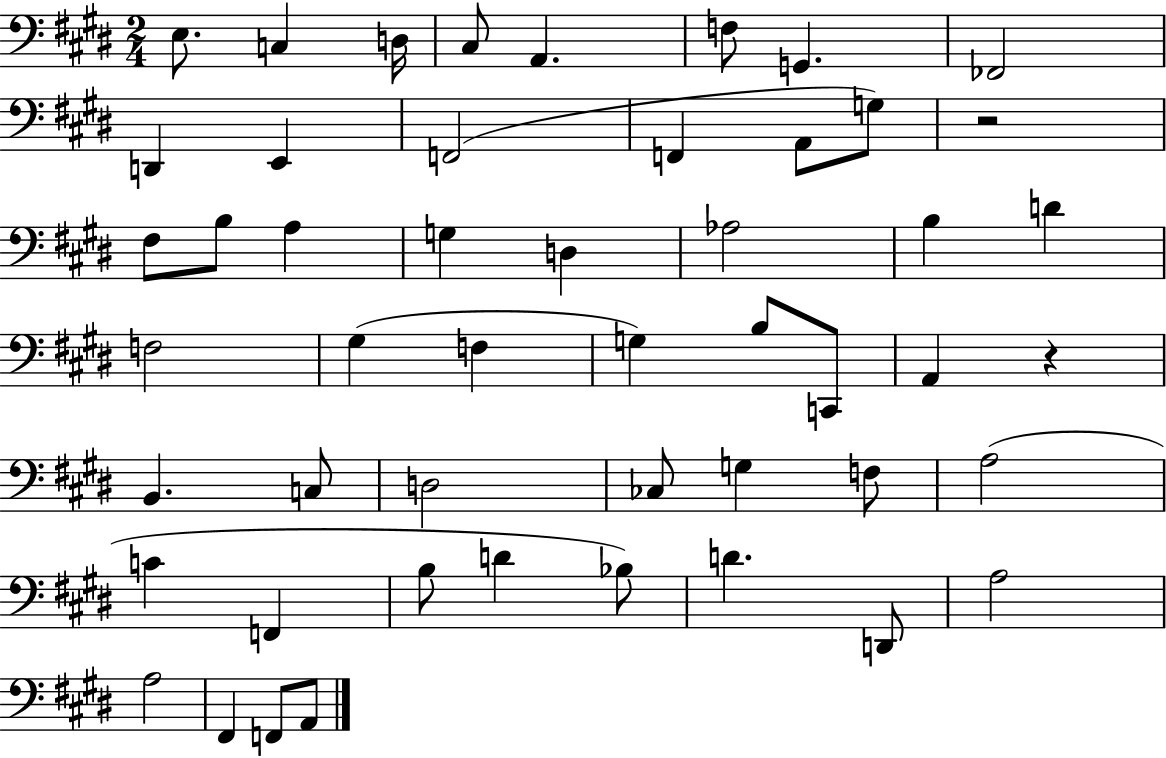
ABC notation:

X:1
T:
M:2/4
L:1/8
K:E clef=bass
E,3/2 =C,2 =D,/2 | C, A,,3 | =F, =G,,3 | _F,,4 |
=D,,2 E,,2 | (=F,,4 | =F,,2 A,, =G,) | z4 |
F, B, A,2 | =G,2 =D,2 | _A,4 | B,2 =D2 |
=F,4 | (G,2 =F,2 | =G,2) B, =C,, | A,,2 z2 |
B,,3 =C, | =D,4 | _C, =G,2 =F, | (A,4 |
=C2 =F,,2 | B, =D2 _B,) | =D3 =D,, | A,4 |
A,4 | F,,2 =F,, A,, |]